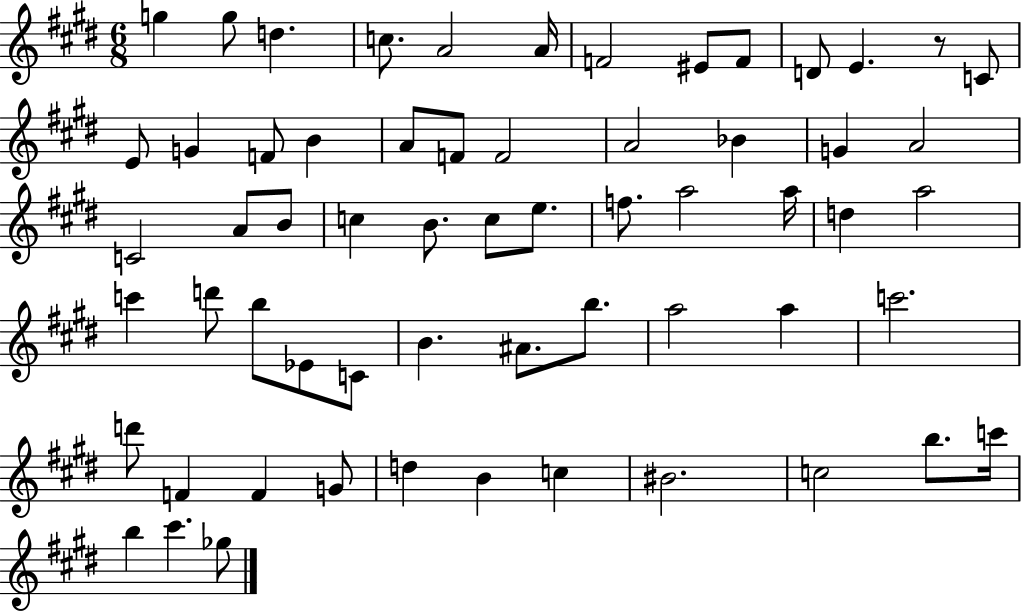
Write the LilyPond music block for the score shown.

{
  \clef treble
  \numericTimeSignature
  \time 6/8
  \key e \major
  g''4 g''8 d''4. | c''8. a'2 a'16 | f'2 eis'8 f'8 | d'8 e'4. r8 c'8 | \break e'8 g'4 f'8 b'4 | a'8 f'8 f'2 | a'2 bes'4 | g'4 a'2 | \break c'2 a'8 b'8 | c''4 b'8. c''8 e''8. | f''8. a''2 a''16 | d''4 a''2 | \break c'''4 d'''8 b''8 ees'8 c'8 | b'4. ais'8. b''8. | a''2 a''4 | c'''2. | \break d'''8 f'4 f'4 g'8 | d''4 b'4 c''4 | bis'2. | c''2 b''8. c'''16 | \break b''4 cis'''4. ges''8 | \bar "|."
}